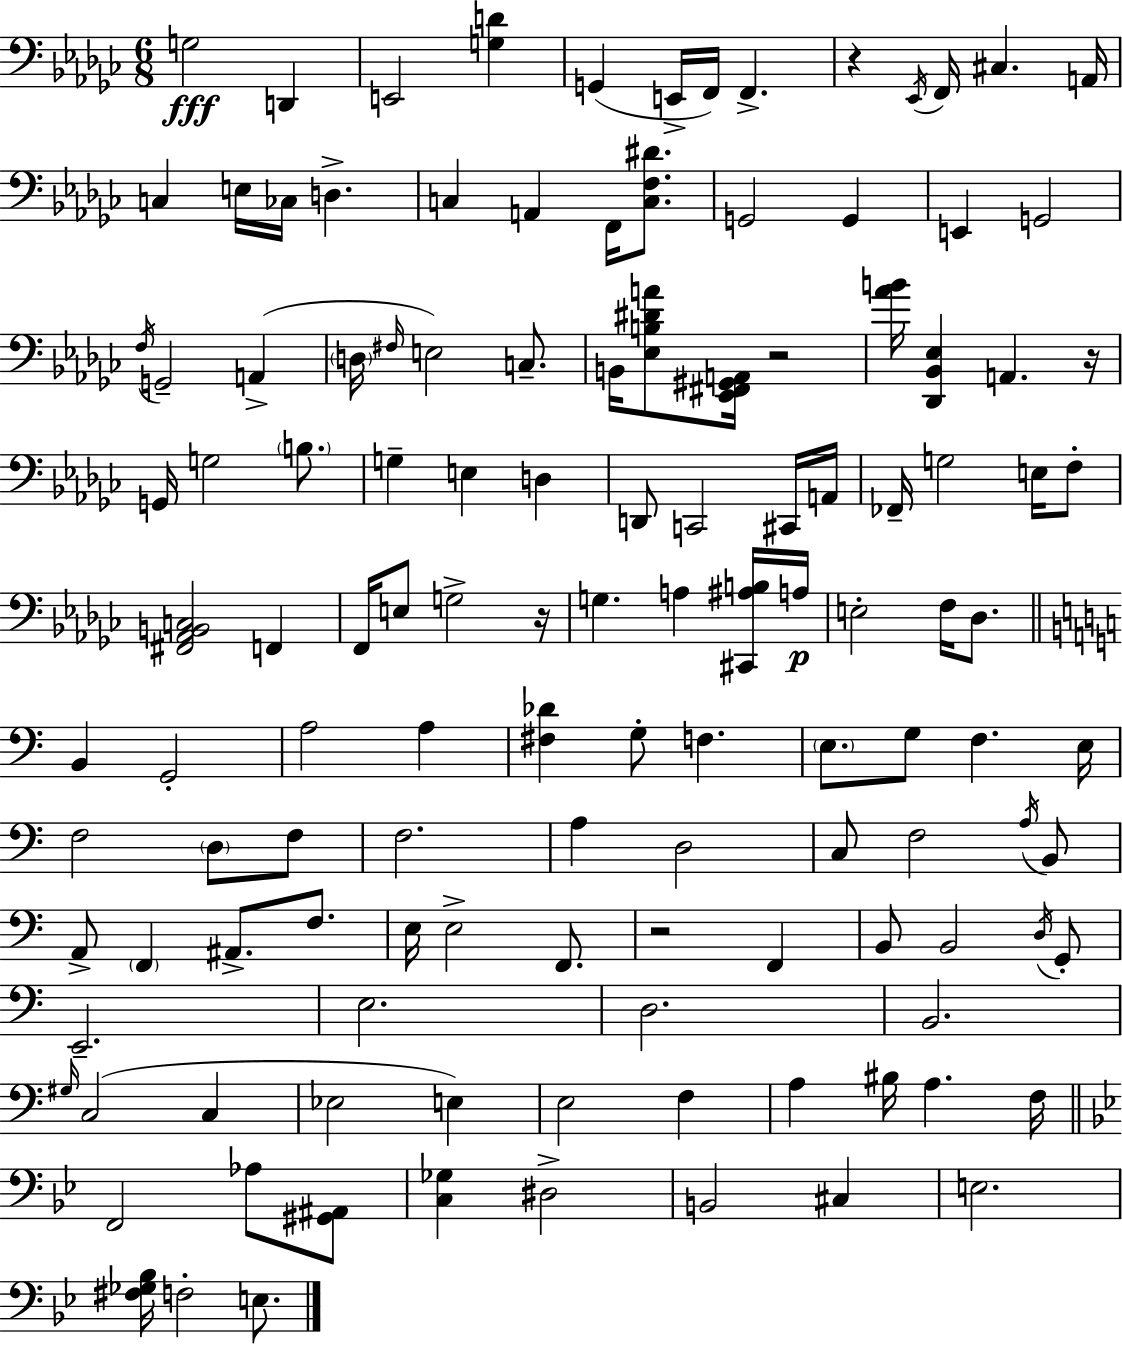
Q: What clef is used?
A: bass